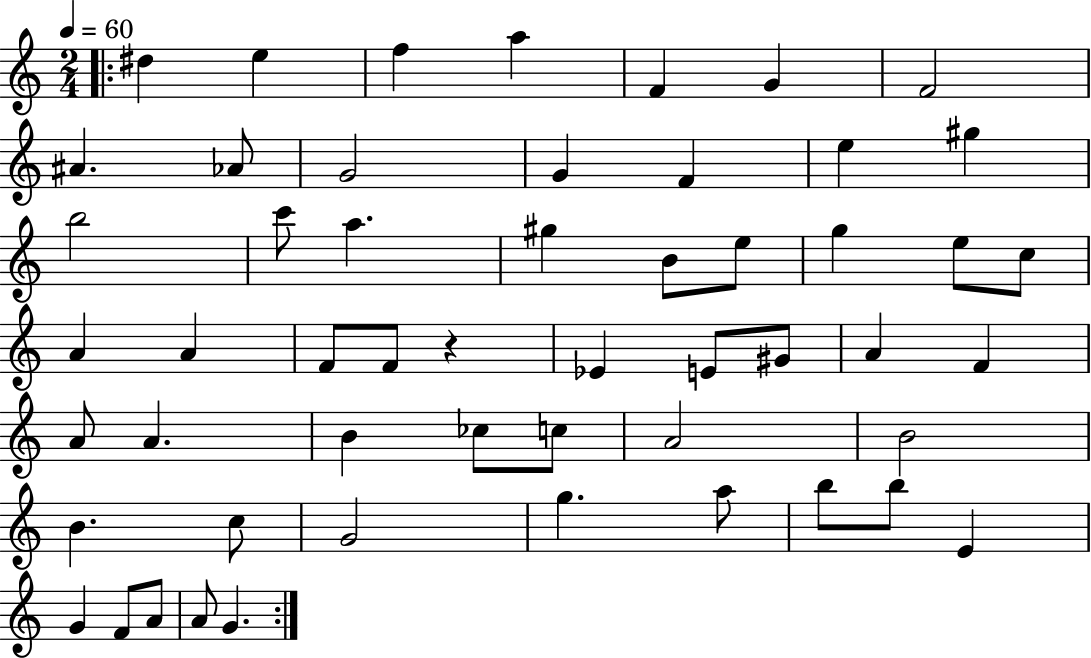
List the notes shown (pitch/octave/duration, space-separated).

D#5/q E5/q F5/q A5/q F4/q G4/q F4/h A#4/q. Ab4/e G4/h G4/q F4/q E5/q G#5/q B5/h C6/e A5/q. G#5/q B4/e E5/e G5/q E5/e C5/e A4/q A4/q F4/e F4/e R/q Eb4/q E4/e G#4/e A4/q F4/q A4/e A4/q. B4/q Cb5/e C5/e A4/h B4/h B4/q. C5/e G4/h G5/q. A5/e B5/e B5/e E4/q G4/q F4/e A4/e A4/e G4/q.